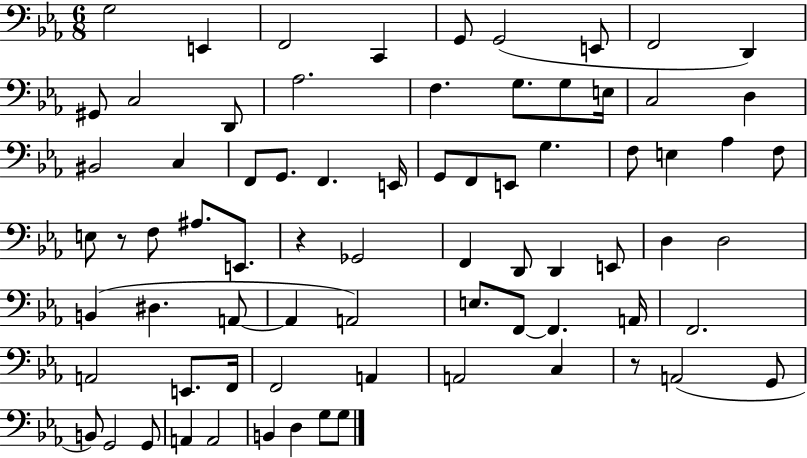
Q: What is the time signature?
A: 6/8